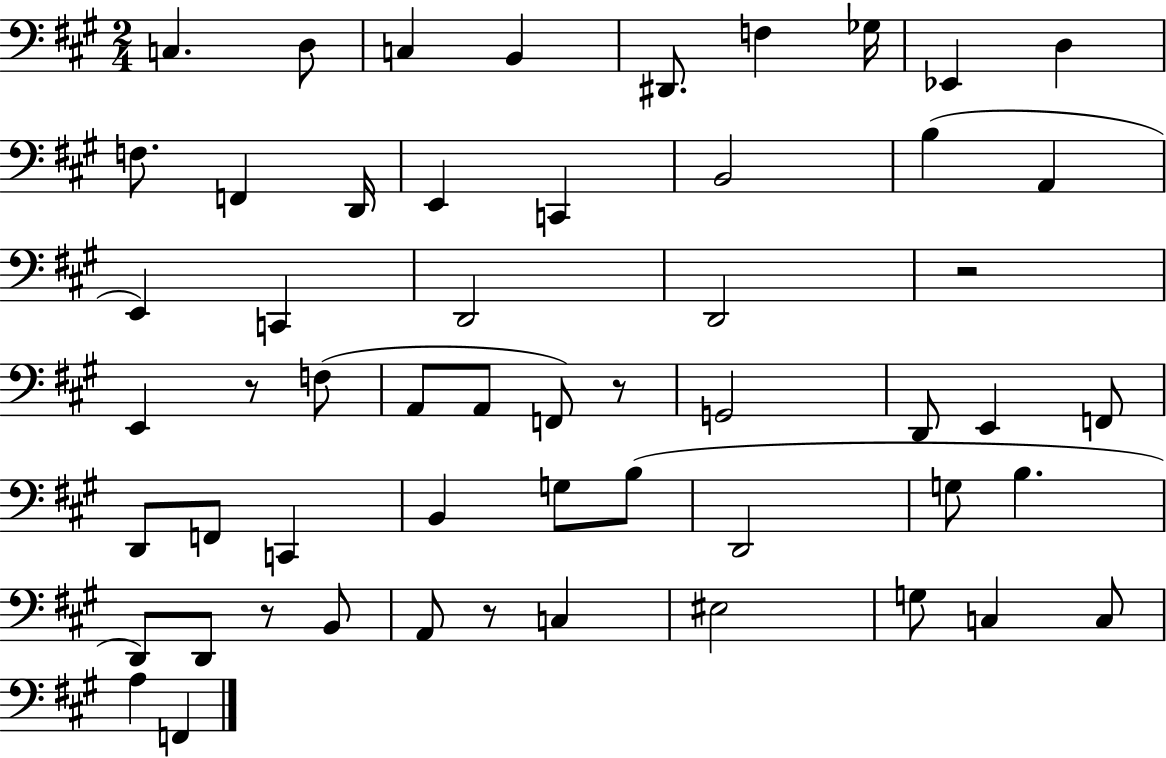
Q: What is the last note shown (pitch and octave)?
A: F2